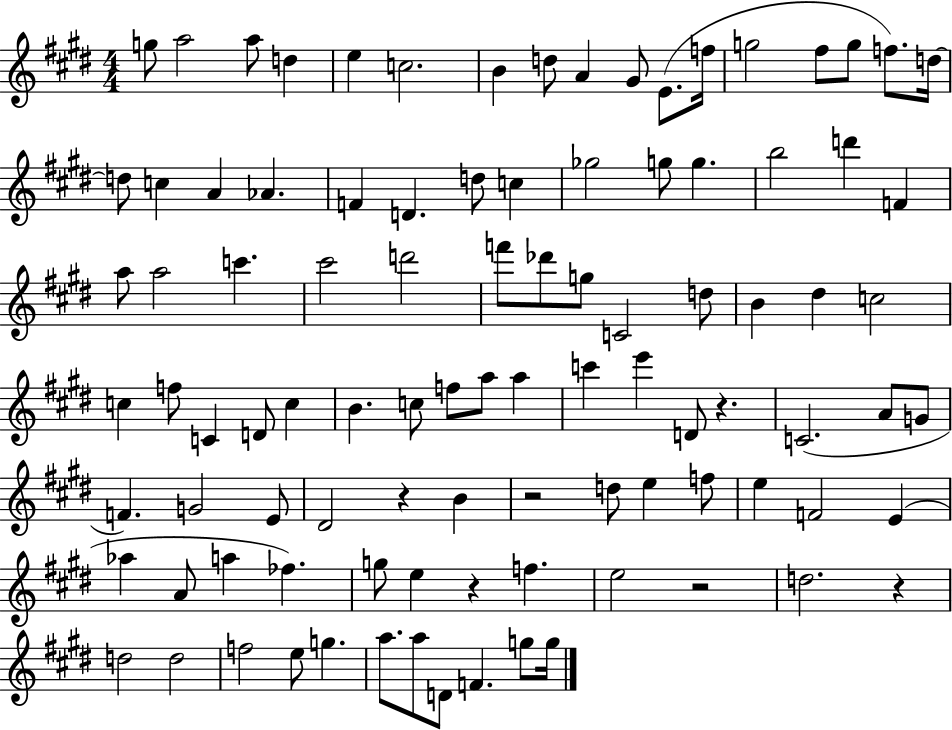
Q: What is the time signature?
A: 4/4